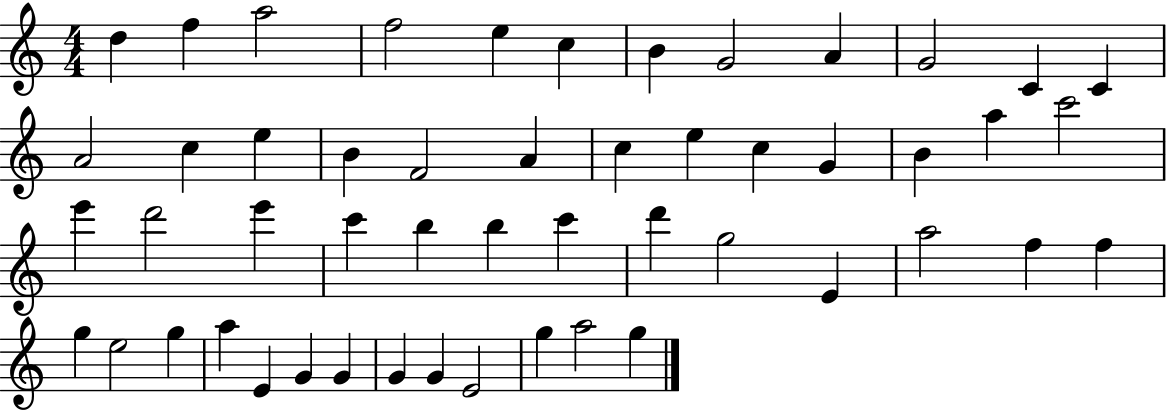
{
  \clef treble
  \numericTimeSignature
  \time 4/4
  \key c \major
  d''4 f''4 a''2 | f''2 e''4 c''4 | b'4 g'2 a'4 | g'2 c'4 c'4 | \break a'2 c''4 e''4 | b'4 f'2 a'4 | c''4 e''4 c''4 g'4 | b'4 a''4 c'''2 | \break e'''4 d'''2 e'''4 | c'''4 b''4 b''4 c'''4 | d'''4 g''2 e'4 | a''2 f''4 f''4 | \break g''4 e''2 g''4 | a''4 e'4 g'4 g'4 | g'4 g'4 e'2 | g''4 a''2 g''4 | \break \bar "|."
}